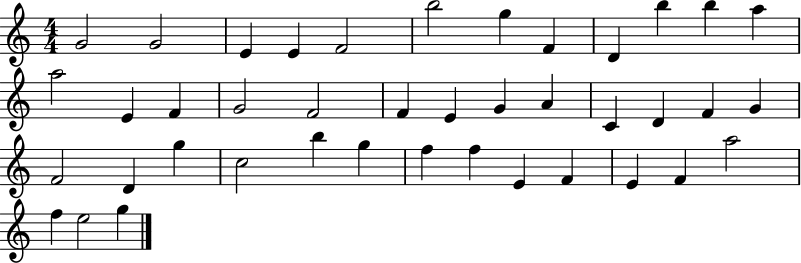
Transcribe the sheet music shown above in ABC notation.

X:1
T:
M:4/4
L:1/8
K:C
G4 G4 | E2 E2 F4 | b4 g2 F2 | D2 b2 b2 a2 |
a4 E2 F2 | G4 F4 | F2 E2 G2 A2 | C2 D2 F2 G2 |
F4 D2 g2 | c4 b2 g2 | f2 f2 E2 F2 | E2 F2 a4 |
f2 e4 g2 |]